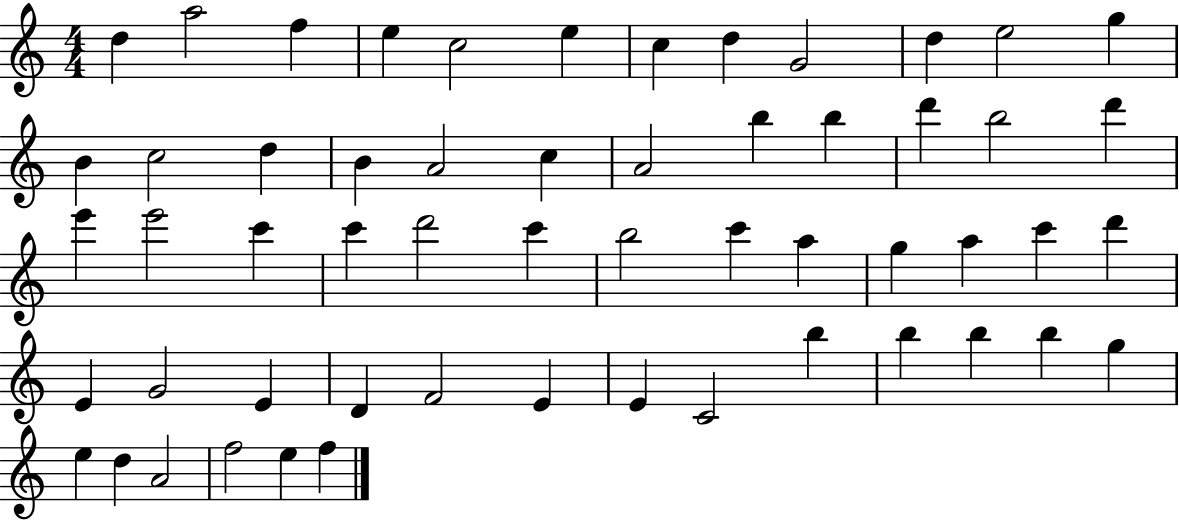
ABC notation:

X:1
T:
M:4/4
L:1/8
K:C
d2 a4 f2 | e2 c4 e2 | c2 d2 G4 | d2 e4 g2 |
B2 c4 d2 | B2 A4 c2 | A4 b2 b2 | d'2 b4 d'2 |
e'2 e'4 c'2 | c'2 d'4 c'2 | b4 c'2 a2 | g2 a2 c'2 d'2 |
E2 G4 E2 | D2 F4 E2 | E2 C4 b2 | b2 b2 b2 g2 |
e2 d2 A4 | f4 e2 f2 |]